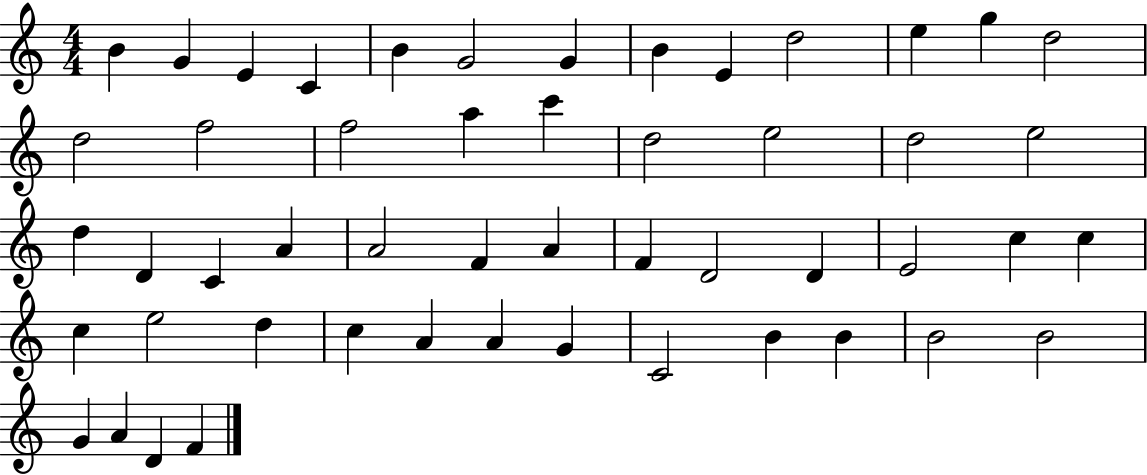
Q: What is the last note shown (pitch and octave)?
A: F4